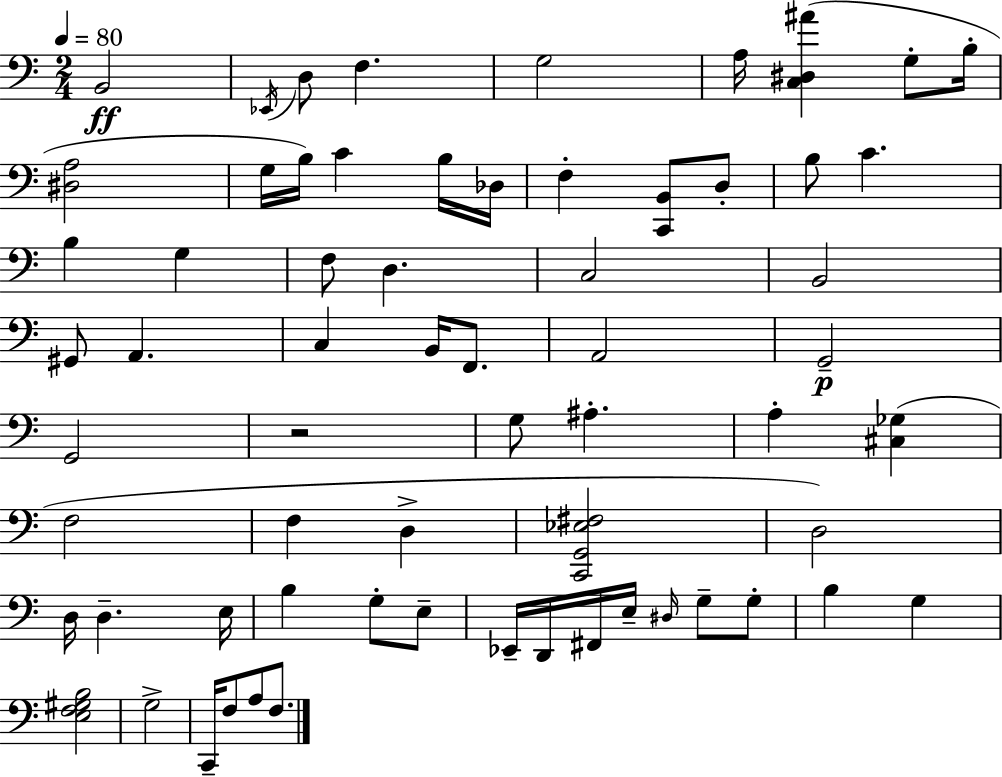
B2/h {Eb2/s} D3/e F3/q. G3/h A3/s [C3,D#3,A#4]/q G3/e B3/s [D#3,A3]/h G3/s B3/s C4/q B3/s Db3/s F3/q [C2,B2]/e D3/e B3/e C4/q. B3/q G3/q F3/e D3/q. C3/h B2/h G#2/e A2/q. C3/q B2/s F2/e. A2/h G2/h G2/h R/h G3/e A#3/q. A3/q [C#3,Gb3]/q F3/h F3/q D3/q [C2,G2,Eb3,F#3]/h D3/h D3/s D3/q. E3/s B3/q G3/e E3/e Eb2/s D2/s F#2/s E3/s {D#3/s} G3/e G3/e B3/q G3/q [E3,F3,G#3,B3]/h G3/h C2/s F3/e A3/e F3/e.